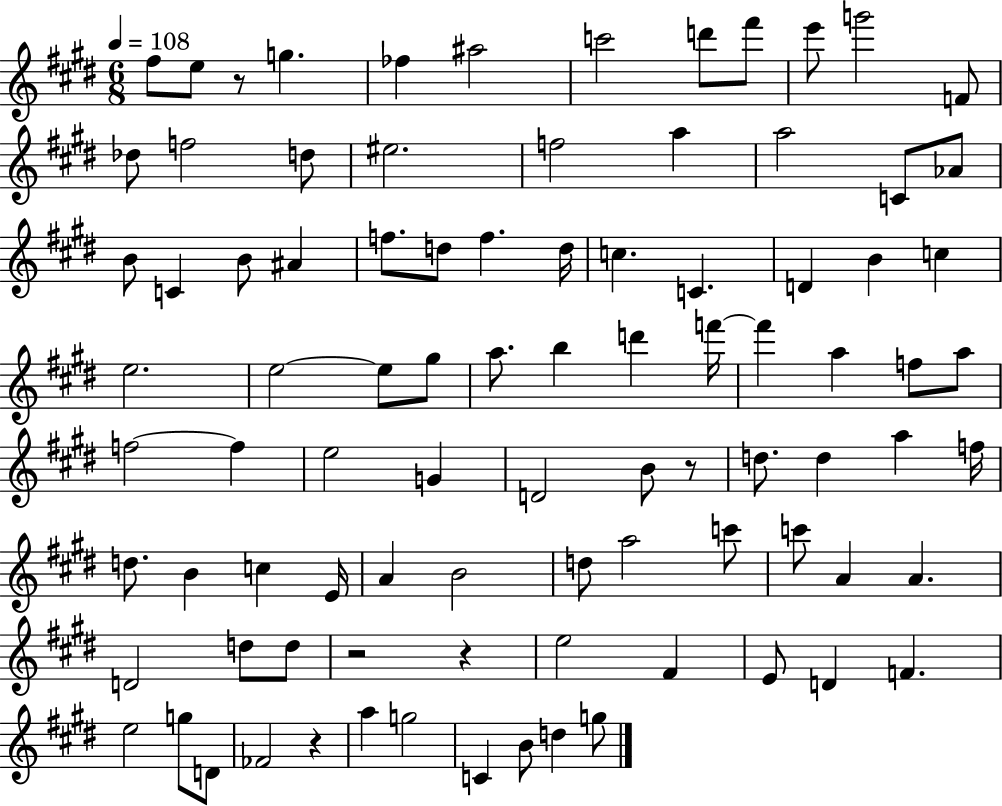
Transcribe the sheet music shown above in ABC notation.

X:1
T:
M:6/8
L:1/8
Q:1/4=108
K:E
f e z =g3 | _f2 ^a4 | =c'4 =d' f' | e' =g'4 =F |
_d =f4 =d | ^e6 | =f4 a2 | a4 =C _A |
B =C2 B ^A2 | =f3/2 =d =f3 =d/2 | =c3 =C3 | =D2 B2 =c2 |
e6 | e4- e g | a3/2 b2 =d'2 =f'/2- | =f'2 a2 =f a |
=f4- =f2 | e4 =G2 | =D4 B z | =d3/2 =d2 a2 =f/2 |
=d3/2 B2 =c2 E/2 | A2 B4 | =d a4 =c' | =c' A2 A3 |
=D4 =d =d | z4 z2 | e4 F2 | E =D2 =F3 |
e4 =g =D | _F4 z2 | a2 =g4 | =C2 B =d2 =g |]